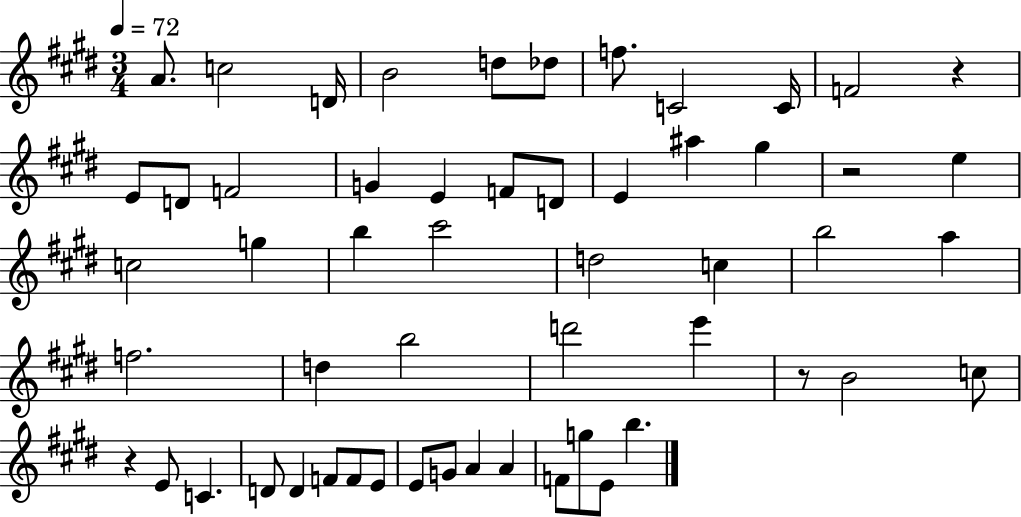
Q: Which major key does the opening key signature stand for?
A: E major